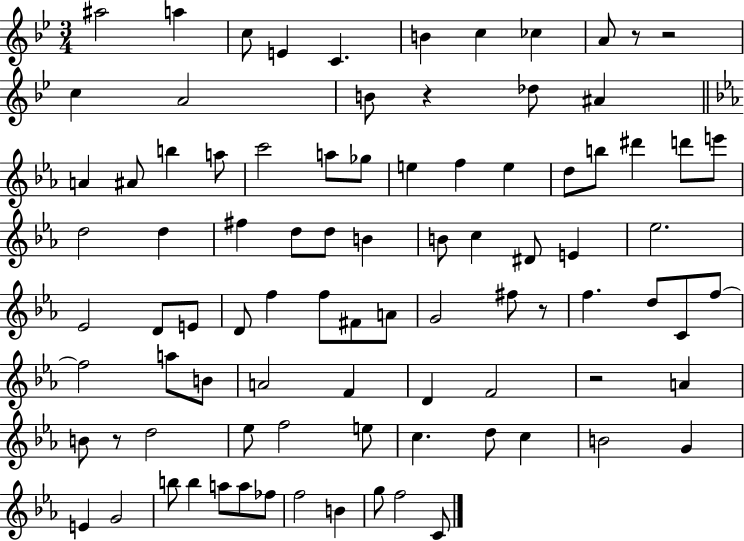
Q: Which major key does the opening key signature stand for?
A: Bb major